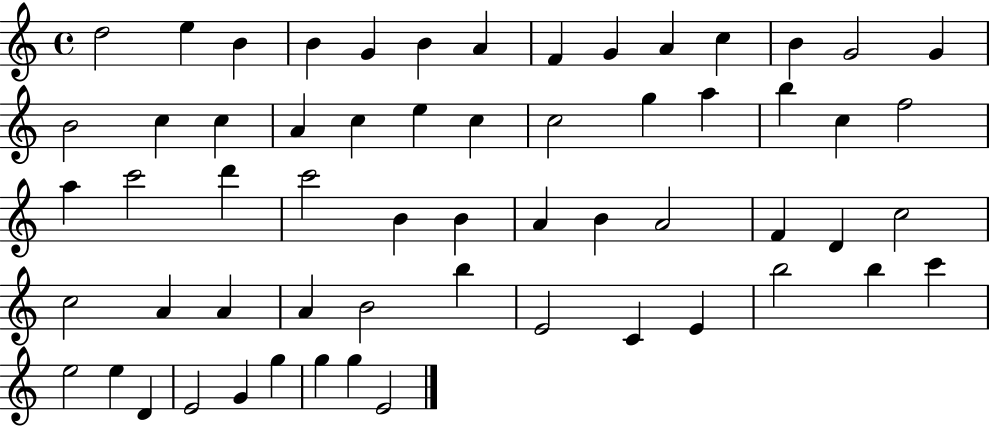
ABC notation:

X:1
T:
M:C
L:1/8
K:C
d4 e2 B2 | B2 G2 B2 A2 | F2 G2 A2 c2 | B2 G4 G2 |
B4 c2 c2 | A2 c2 e2 c2 | c4 g2 a2 | b2 c2 f4 |
a2 c'4 d'2 | c'4 B2 B2 | A2 B2 A4 | F2 D2 c4 |
c4 A2 A2 | A2 B4 b2 | E4 C2 E2 | b4 b2 c'2 |
e4 e2 D2 | E4 G2 g2 | g2 g2 E4 |]